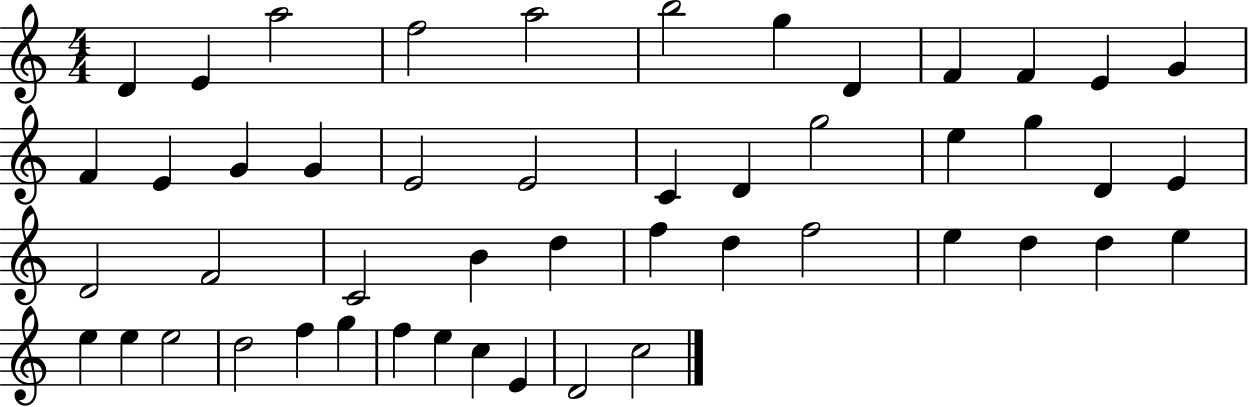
D4/q E4/q A5/h F5/h A5/h B5/h G5/q D4/q F4/q F4/q E4/q G4/q F4/q E4/q G4/q G4/q E4/h E4/h C4/q D4/q G5/h E5/q G5/q D4/q E4/q D4/h F4/h C4/h B4/q D5/q F5/q D5/q F5/h E5/q D5/q D5/q E5/q E5/q E5/q E5/h D5/h F5/q G5/q F5/q E5/q C5/q E4/q D4/h C5/h